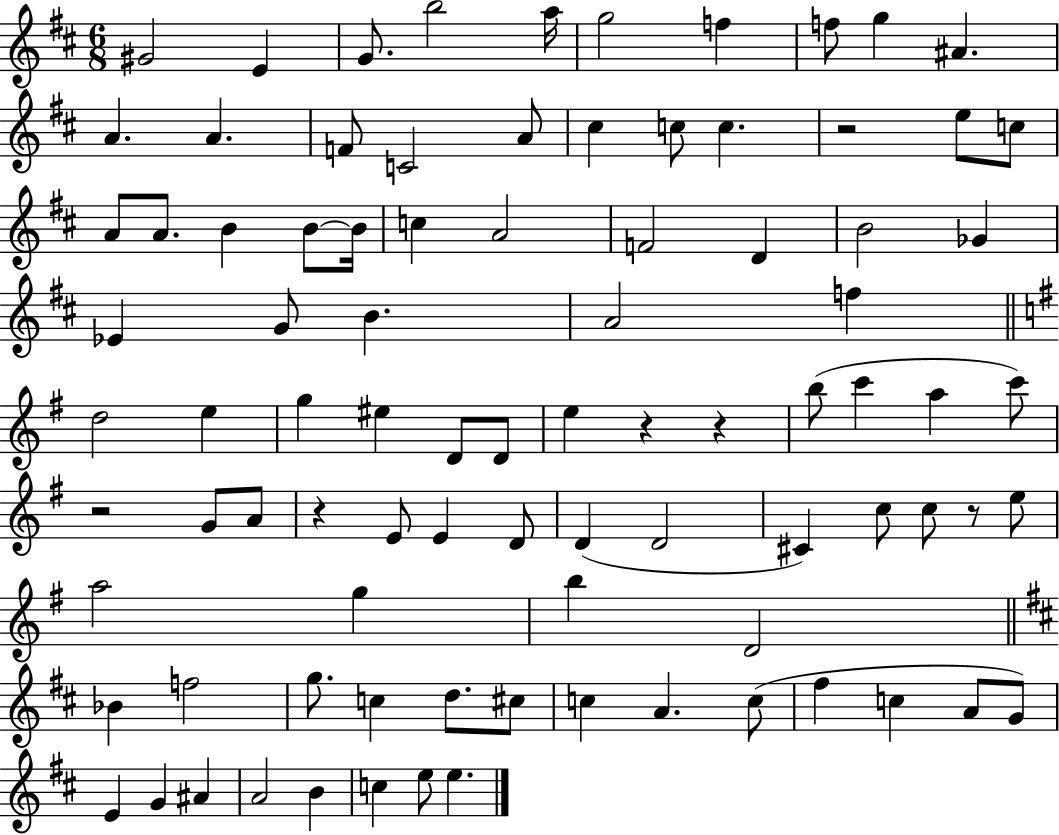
{
  \clef treble
  \numericTimeSignature
  \time 6/8
  \key d \major
  gis'2 e'4 | g'8. b''2 a''16 | g''2 f''4 | f''8 g''4 ais'4. | \break a'4. a'4. | f'8 c'2 a'8 | cis''4 c''8 c''4. | r2 e''8 c''8 | \break a'8 a'8. b'4 b'8~ b'16 | c''4 a'2 | f'2 d'4 | b'2 ges'4 | \break ees'4 g'8 b'4. | a'2 f''4 | \bar "||" \break \key g \major d''2 e''4 | g''4 eis''4 d'8 d'8 | e''4 r4 r4 | b''8( c'''4 a''4 c'''8) | \break r2 g'8 a'8 | r4 e'8 e'4 d'8 | d'4( d'2 | cis'4) c''8 c''8 r8 e''8 | \break a''2 g''4 | b''4 d'2 | \bar "||" \break \key d \major bes'4 f''2 | g''8. c''4 d''8. cis''8 | c''4 a'4. c''8( | fis''4 c''4 a'8 g'8) | \break e'4 g'4 ais'4 | a'2 b'4 | c''4 e''8 e''4. | \bar "|."
}